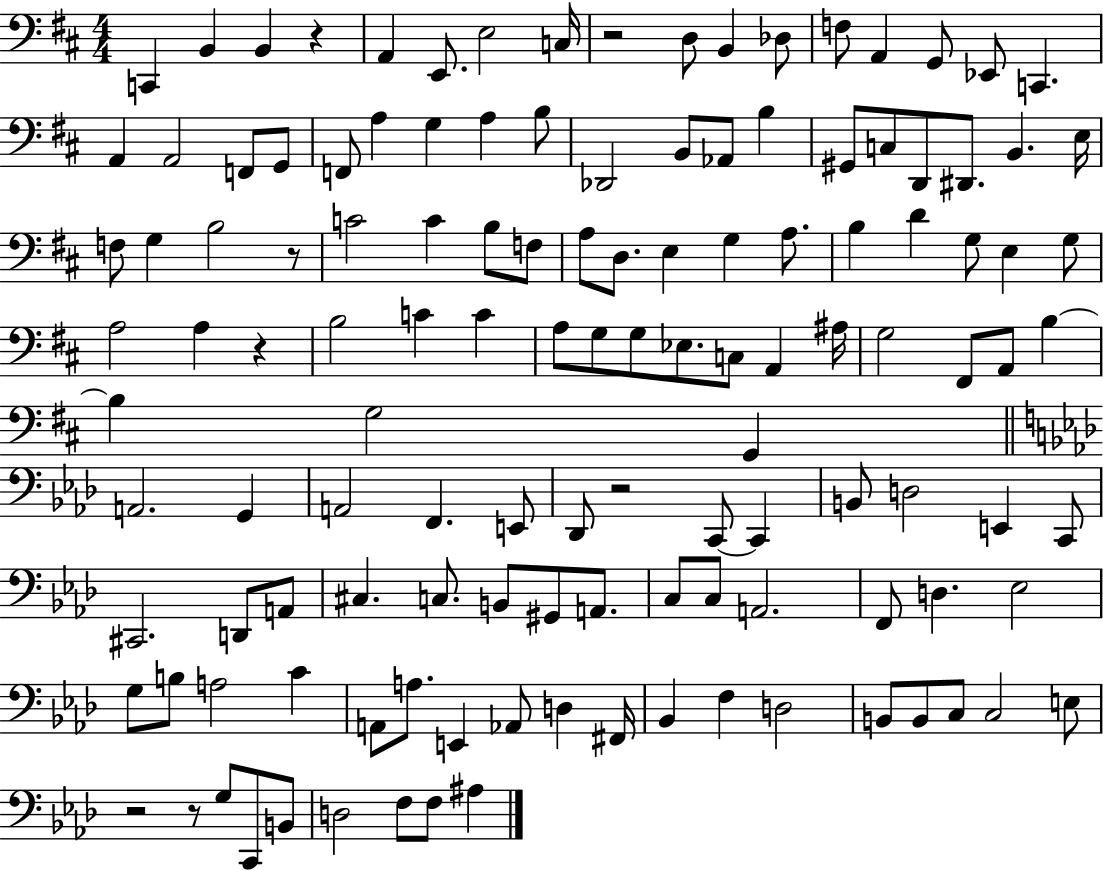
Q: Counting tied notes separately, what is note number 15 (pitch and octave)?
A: C2